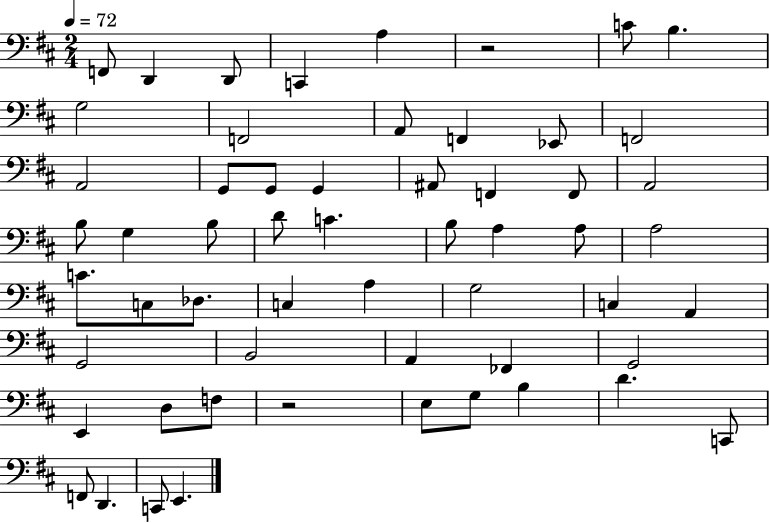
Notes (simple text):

F2/e D2/q D2/e C2/q A3/q R/h C4/e B3/q. G3/h F2/h A2/e F2/q Eb2/e F2/h A2/h G2/e G2/e G2/q A#2/e F2/q F2/e A2/h B3/e G3/q B3/e D4/e C4/q. B3/e A3/q A3/e A3/h C4/e. C3/e Db3/e. C3/q A3/q G3/h C3/q A2/q G2/h B2/h A2/q Fb2/q G2/h E2/q D3/e F3/e R/h E3/e G3/e B3/q D4/q. C2/e F2/e D2/q. C2/e E2/q.